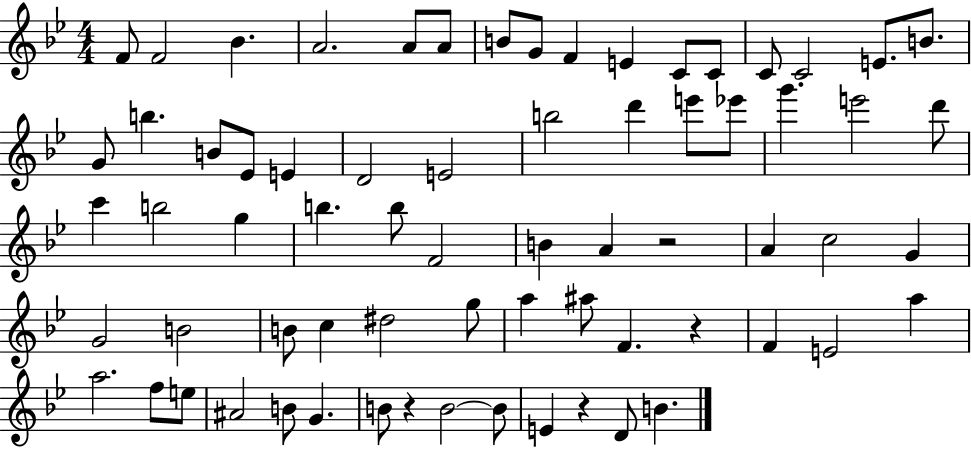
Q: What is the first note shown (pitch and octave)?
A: F4